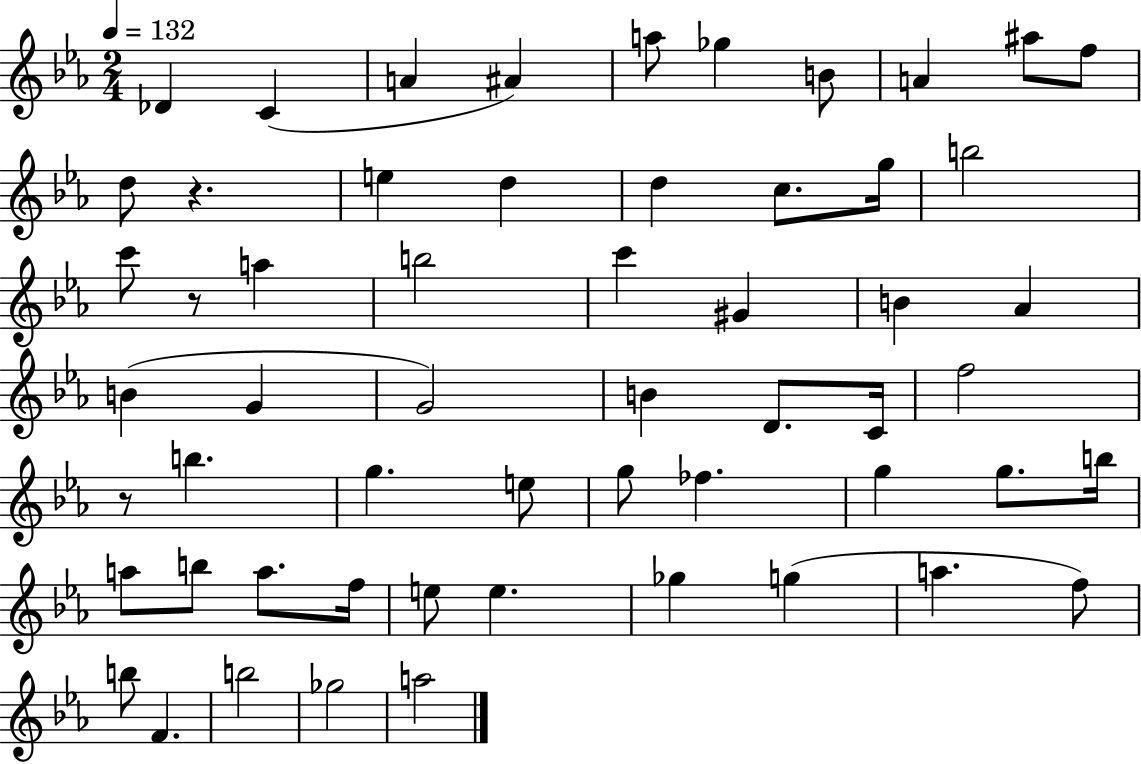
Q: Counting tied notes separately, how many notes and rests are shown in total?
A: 57